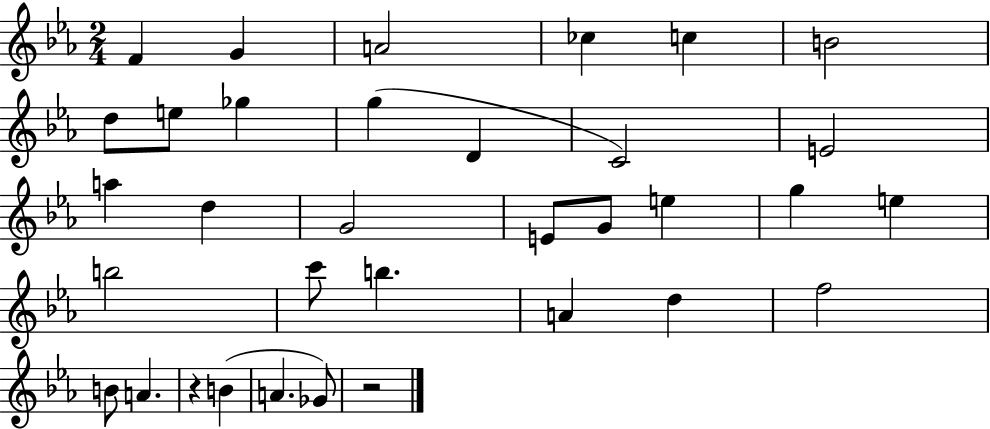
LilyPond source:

{
  \clef treble
  \numericTimeSignature
  \time 2/4
  \key ees \major
  f'4 g'4 | a'2 | ces''4 c''4 | b'2 | \break d''8 e''8 ges''4 | g''4( d'4 | c'2) | e'2 | \break a''4 d''4 | g'2 | e'8 g'8 e''4 | g''4 e''4 | \break b''2 | c'''8 b''4. | a'4 d''4 | f''2 | \break b'8 a'4. | r4 b'4( | a'4. ges'8) | r2 | \break \bar "|."
}